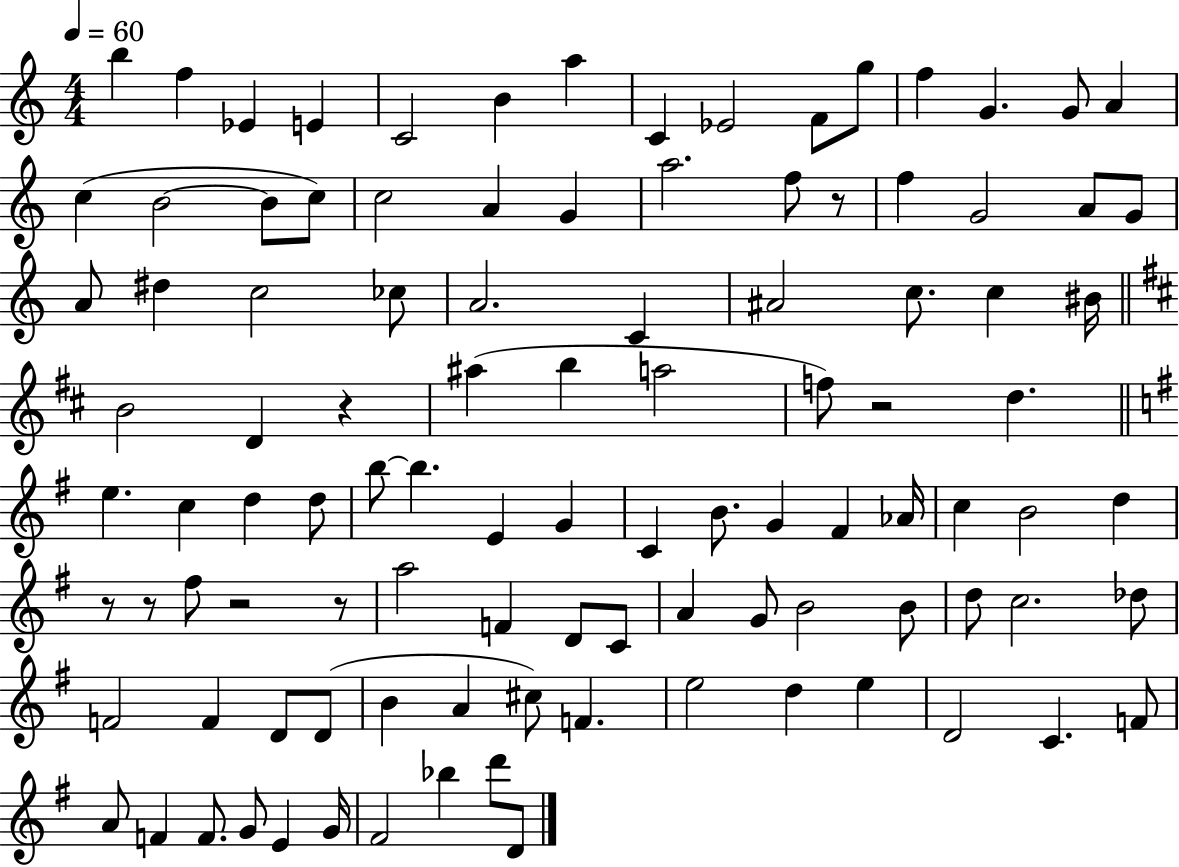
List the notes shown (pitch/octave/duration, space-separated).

B5/q F5/q Eb4/q E4/q C4/h B4/q A5/q C4/q Eb4/h F4/e G5/e F5/q G4/q. G4/e A4/q C5/q B4/h B4/e C5/e C5/h A4/q G4/q A5/h. F5/e R/e F5/q G4/h A4/e G4/e A4/e D#5/q C5/h Cb5/e A4/h. C4/q A#4/h C5/e. C5/q B#4/s B4/h D4/q R/q A#5/q B5/q A5/h F5/e R/h D5/q. E5/q. C5/q D5/q D5/e B5/e B5/q. E4/q G4/q C4/q B4/e. G4/q F#4/q Ab4/s C5/q B4/h D5/q R/e R/e F#5/e R/h R/e A5/h F4/q D4/e C4/e A4/q G4/e B4/h B4/e D5/e C5/h. Db5/e F4/h F4/q D4/e D4/e B4/q A4/q C#5/e F4/q. E5/h D5/q E5/q D4/h C4/q. F4/e A4/e F4/q F4/e. G4/e E4/q G4/s F#4/h Bb5/q D6/e D4/e